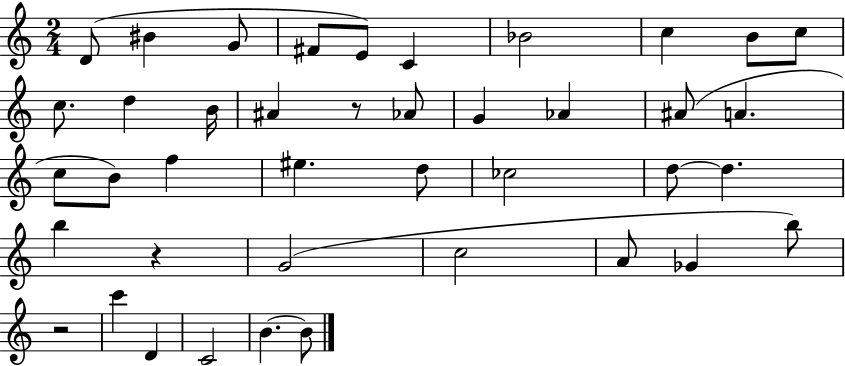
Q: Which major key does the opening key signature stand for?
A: C major